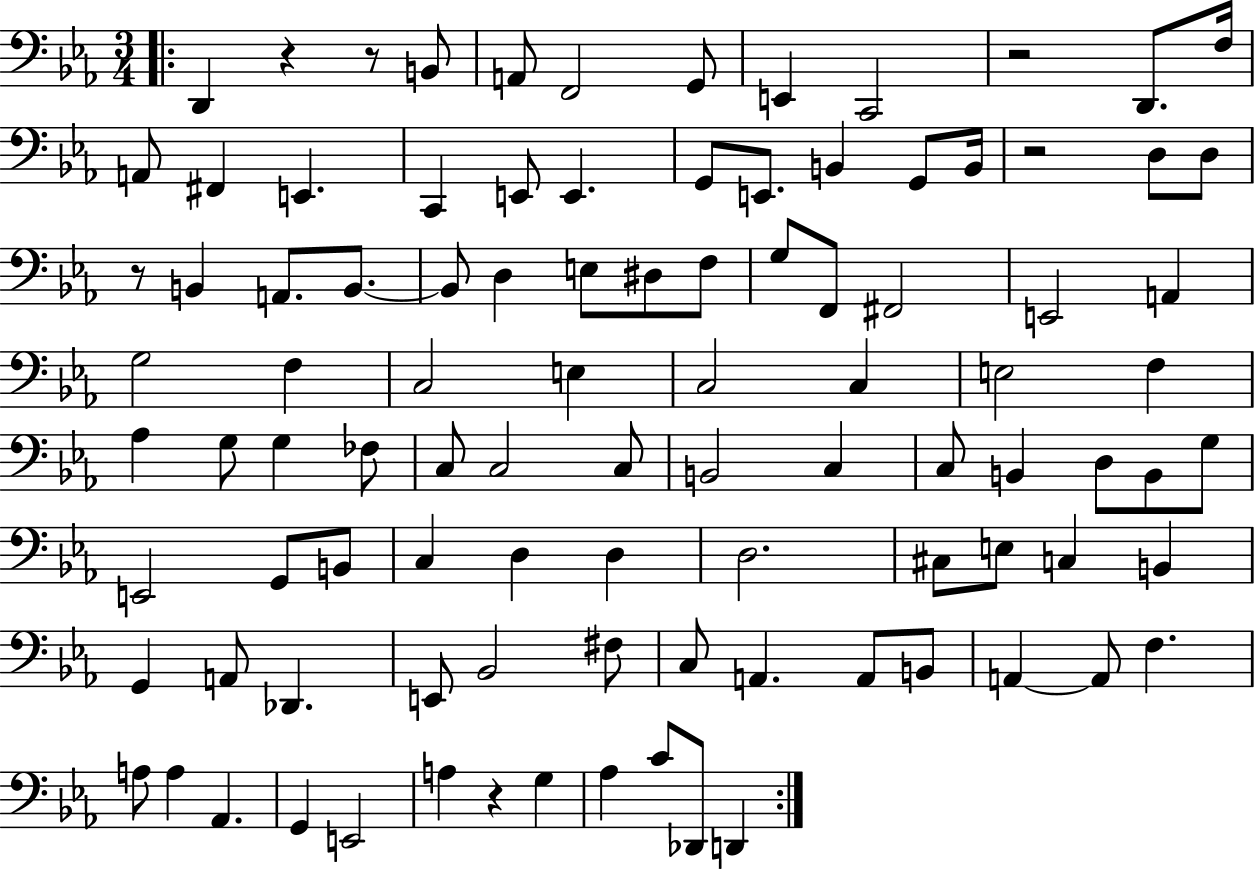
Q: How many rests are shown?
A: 6